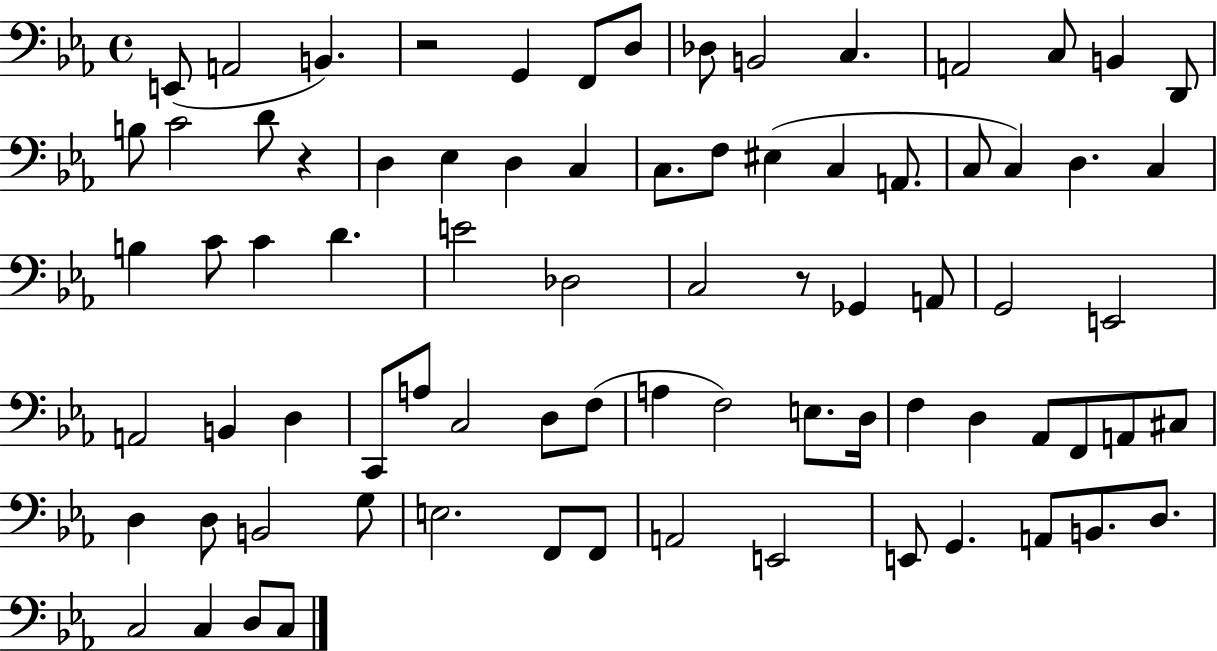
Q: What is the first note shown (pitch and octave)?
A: E2